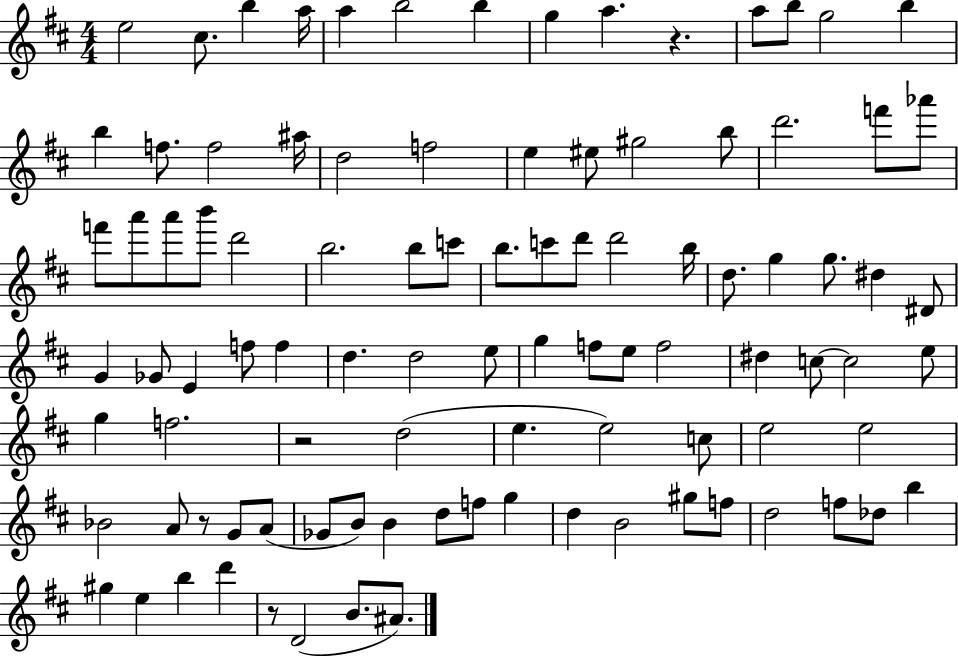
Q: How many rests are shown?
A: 4